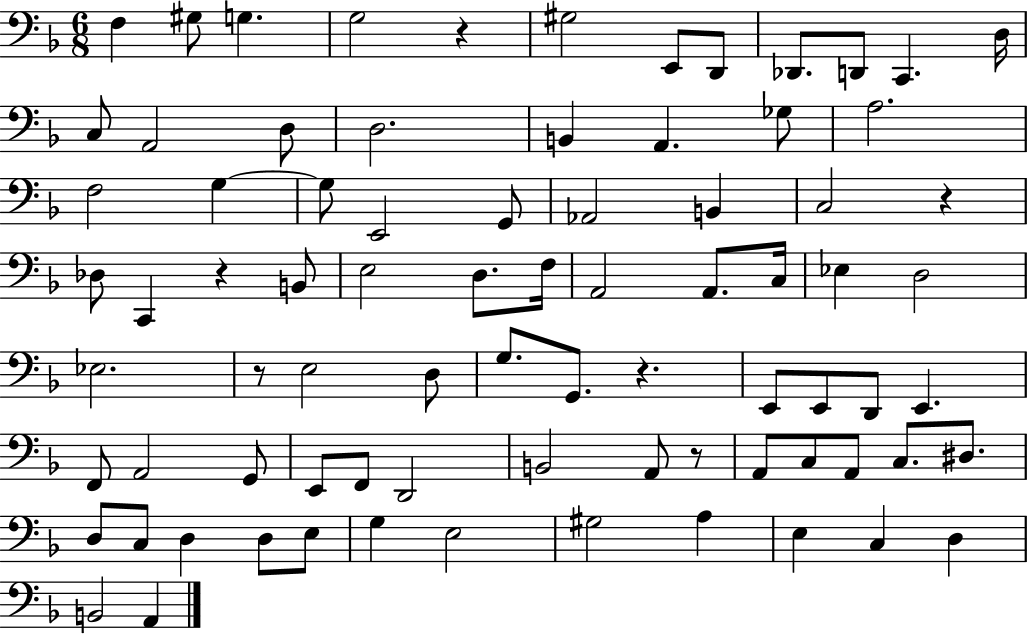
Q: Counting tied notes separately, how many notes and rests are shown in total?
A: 80